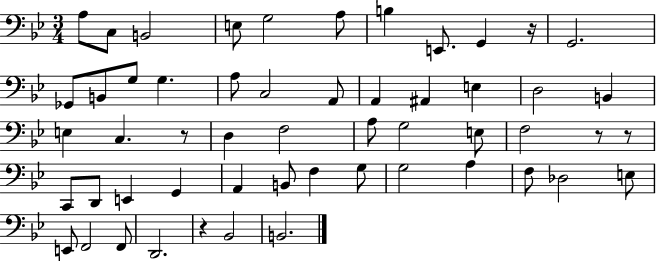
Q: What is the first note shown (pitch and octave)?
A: A3